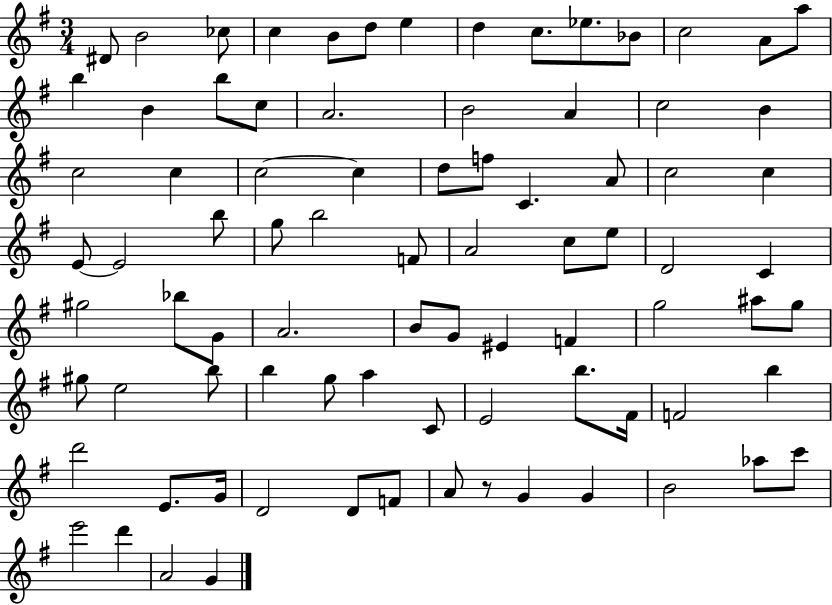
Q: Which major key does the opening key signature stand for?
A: G major